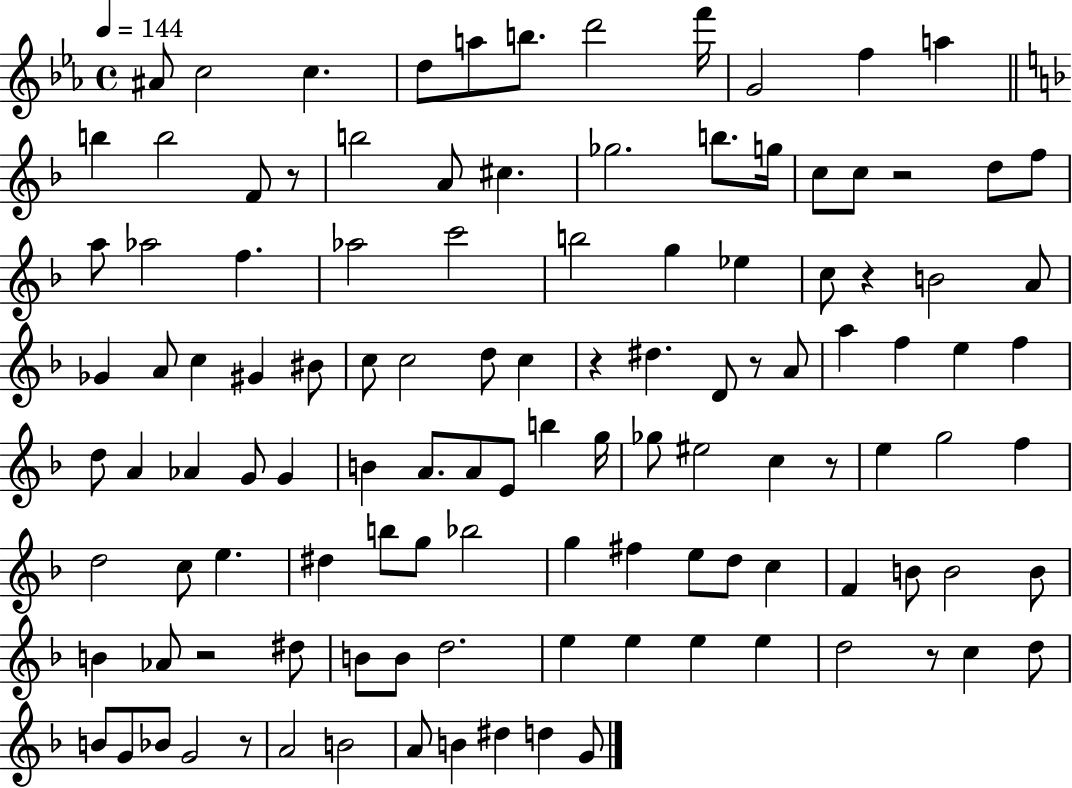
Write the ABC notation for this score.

X:1
T:
M:C
L:1/8
Q:1/4=144
K:Eb
^A c4 c3 | d =a =b3/2 d'4 f'/2 | G4 f2 =a2 ||
K:F
=b2 =b4 F z | =b4 A ^c3 | _g6 =b3/2 =g/2 | c c z4 d f |
a _a4 f3 | _a4 c'4 | =b4 g2 _e2 | c z2 =B4 A |
_G2 A c2 ^G2 ^B | c c4 d c2 | z2 ^d3 =D z A | a2 f2 e2 f2 |
d A2 _A2 G G2 | =B2 A3/2 A E =b2 g/2 | _g ^e4 c2 z | e2 g4 f2 |
d4 c e3 | ^d2 =b g _b4 | g2 ^f2 e d c2 | F2 =B =B4 =B |
=B2 _A z4 ^d | =B =B d6 | e2 e2 e2 e2 | d4 z c2 d |
=B G _B G4 z | A4 =B4 | A =B2 ^d2 =d2 G |]